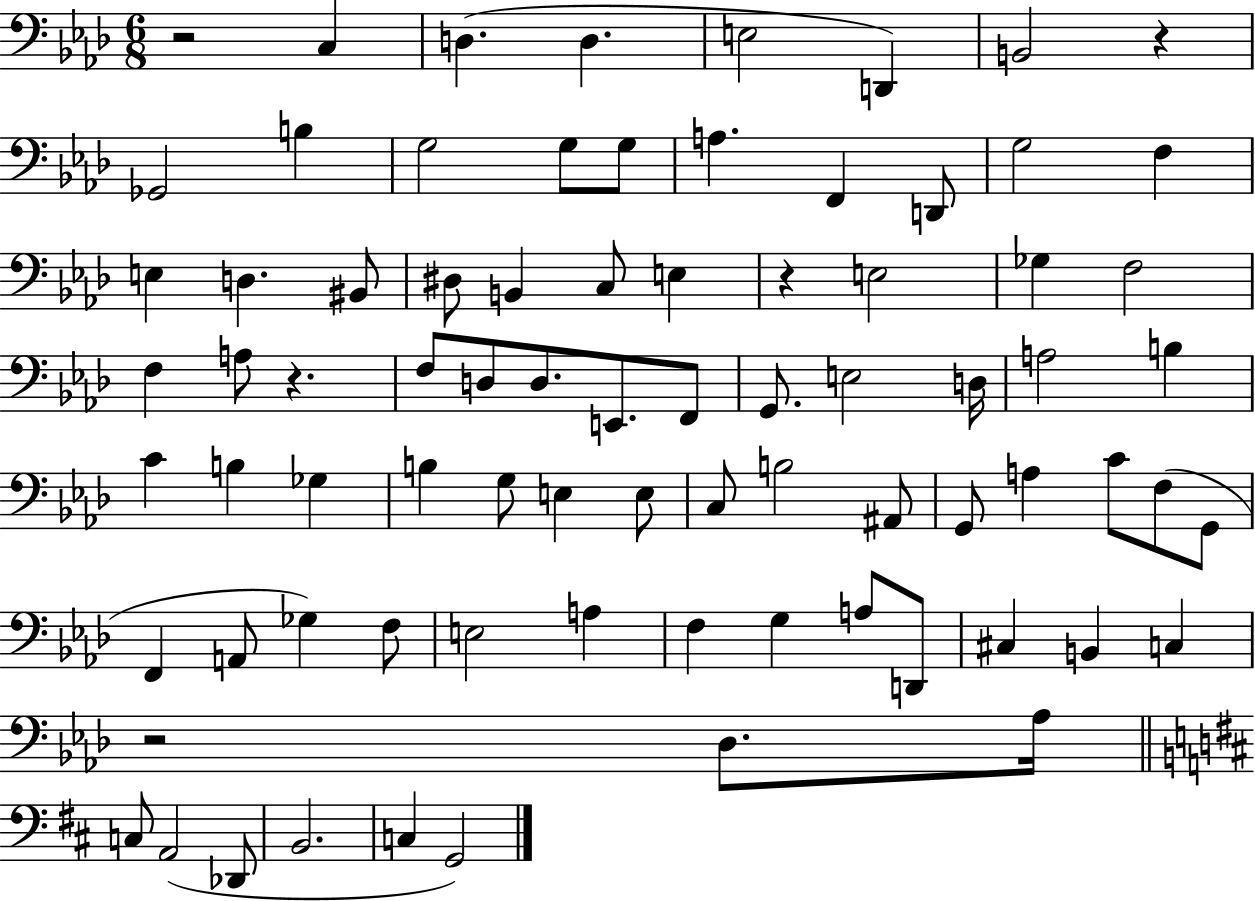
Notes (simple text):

R/h C3/q D3/q. D3/q. E3/h D2/q B2/h R/q Gb2/h B3/q G3/h G3/e G3/e A3/q. F2/q D2/e G3/h F3/q E3/q D3/q. B#2/e D#3/e B2/q C3/e E3/q R/q E3/h Gb3/q F3/h F3/q A3/e R/q. F3/e D3/e D3/e. E2/e. F2/e G2/e. E3/h D3/s A3/h B3/q C4/q B3/q Gb3/q B3/q G3/e E3/q E3/e C3/e B3/h A#2/e G2/e A3/q C4/e F3/e G2/e F2/q A2/e Gb3/q F3/e E3/h A3/q F3/q G3/q A3/e D2/e C#3/q B2/q C3/q R/h Db3/e. Ab3/s C3/e A2/h Db2/e B2/h. C3/q G2/h